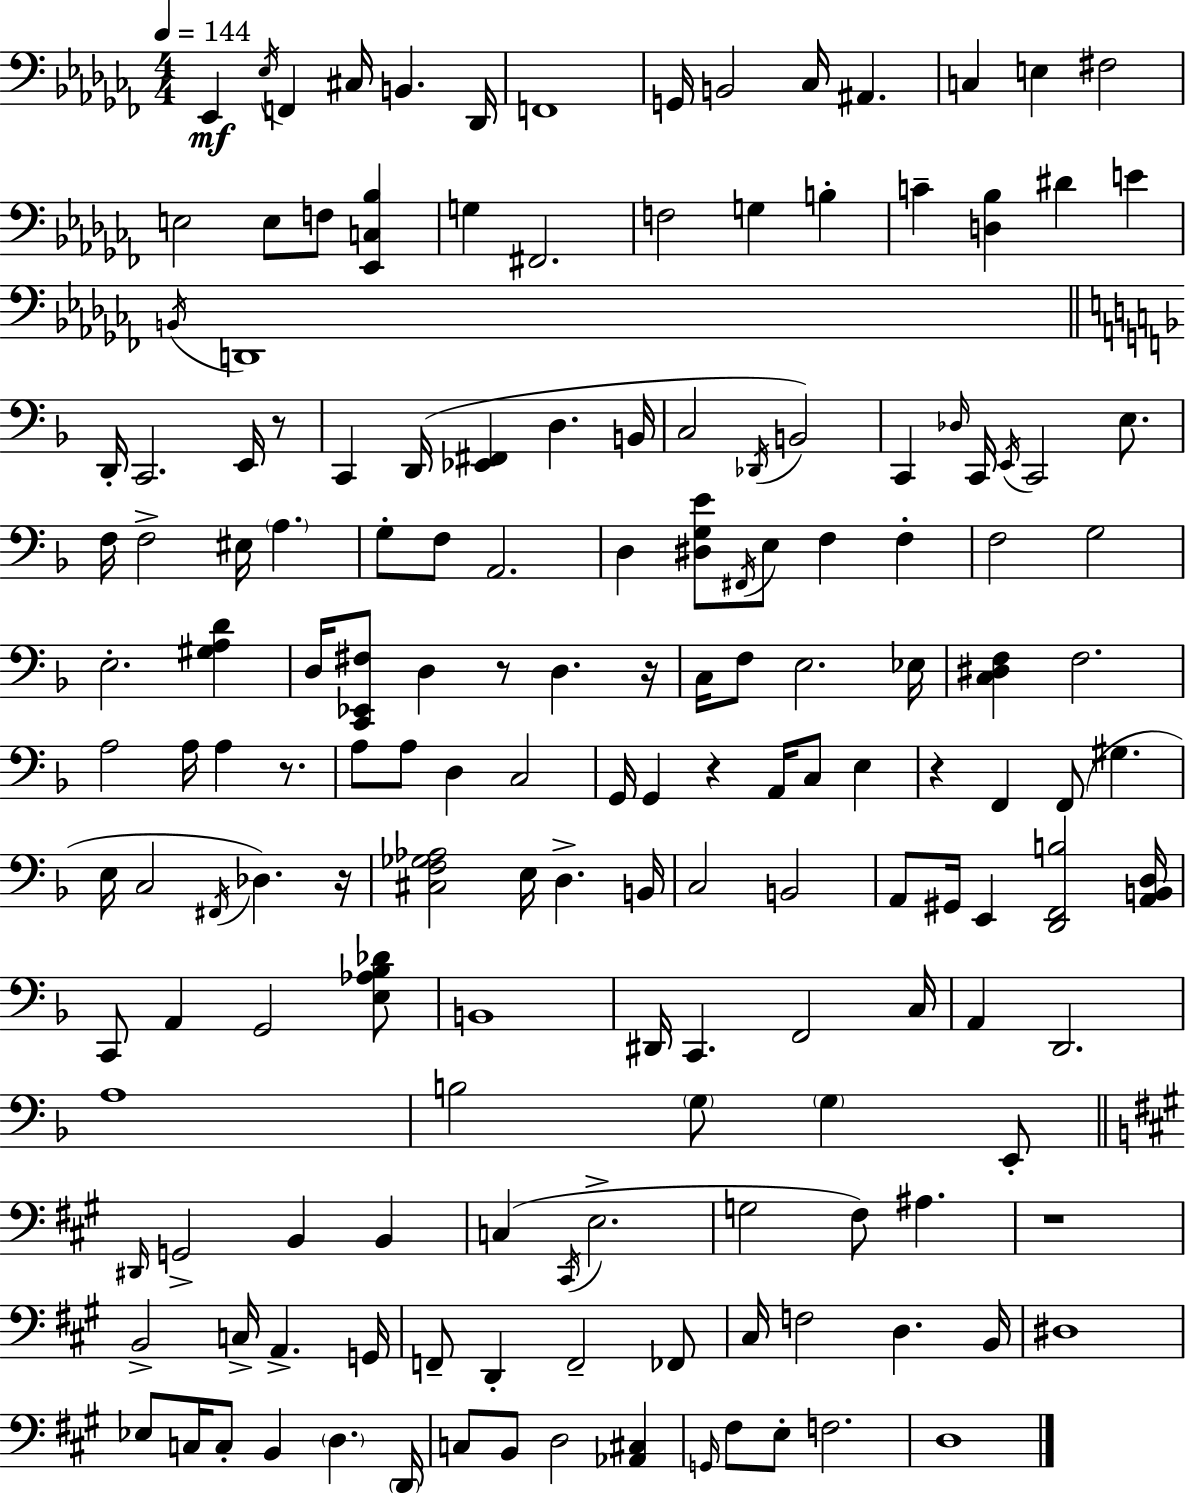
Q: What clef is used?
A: bass